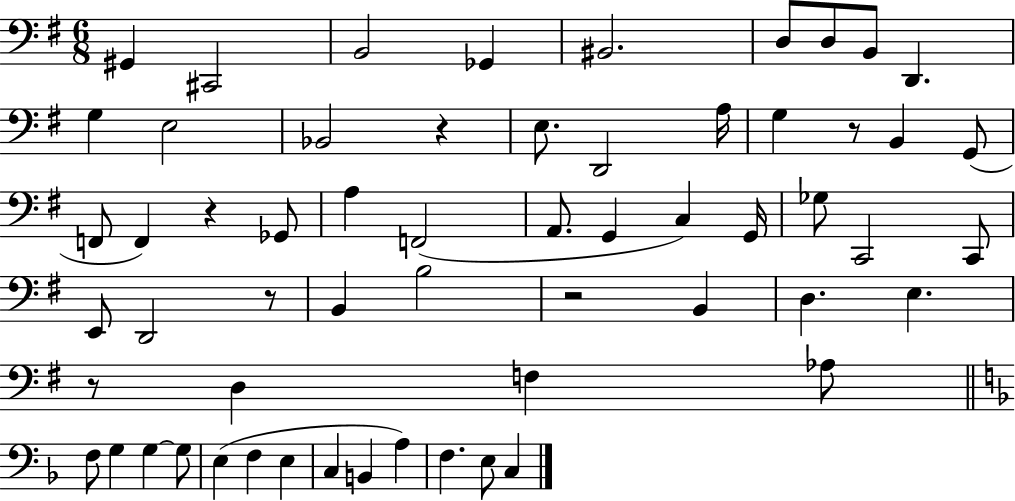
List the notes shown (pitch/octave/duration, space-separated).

G#2/q C#2/h B2/h Gb2/q B#2/h. D3/e D3/e B2/e D2/q. G3/q E3/h Bb2/h R/q E3/e. D2/h A3/s G3/q R/e B2/q G2/e F2/e F2/q R/q Gb2/e A3/q F2/h A2/e. G2/q C3/q G2/s Gb3/e C2/h C2/e E2/e D2/h R/e B2/q B3/h R/h B2/q D3/q. E3/q. R/e D3/q F3/q Ab3/e F3/e G3/q G3/q G3/e E3/q F3/q E3/q C3/q B2/q A3/q F3/q. E3/e C3/q